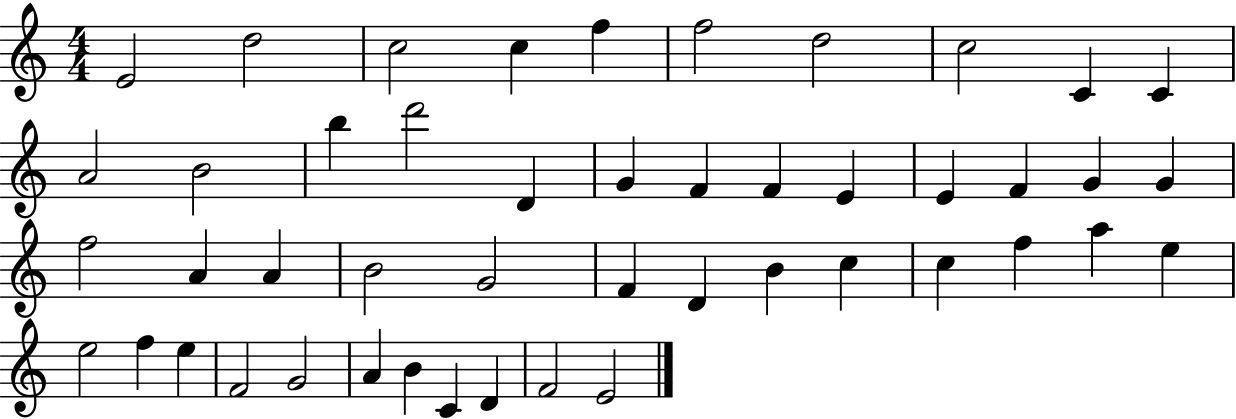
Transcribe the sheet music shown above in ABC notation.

X:1
T:
M:4/4
L:1/8
K:C
E4 d4 | c4 c2 f2 | f4 d4 | c4 C2 C2 |
A4 B4 | b2 d'4 D2 | G2 F2 F2 E2 | E2 F2 G2 G2 |
f4 A2 A2 | B4 G4 | F2 D2 B2 c2 | c2 f2 a2 e2 |
e4 f2 e2 | F4 G4 | A2 B2 C2 D2 | F4 E4 |]